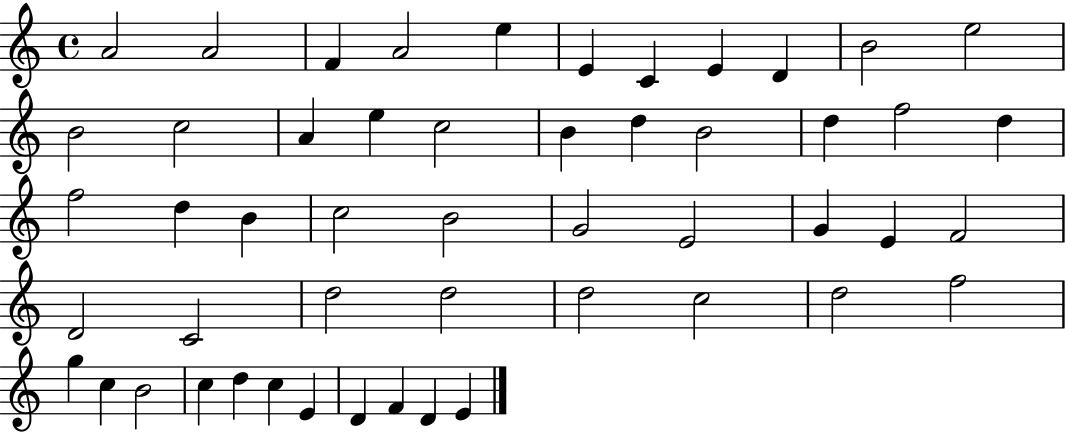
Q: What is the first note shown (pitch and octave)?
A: A4